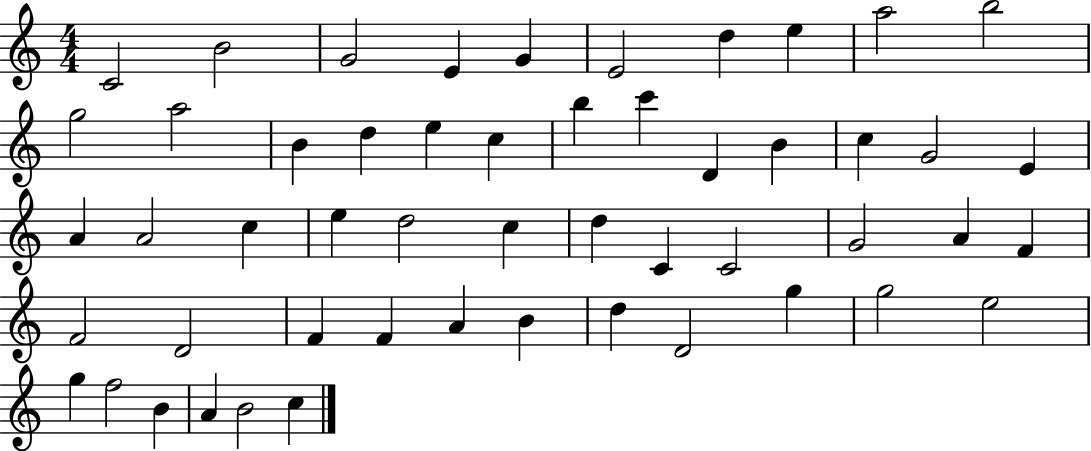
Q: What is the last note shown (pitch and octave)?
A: C5